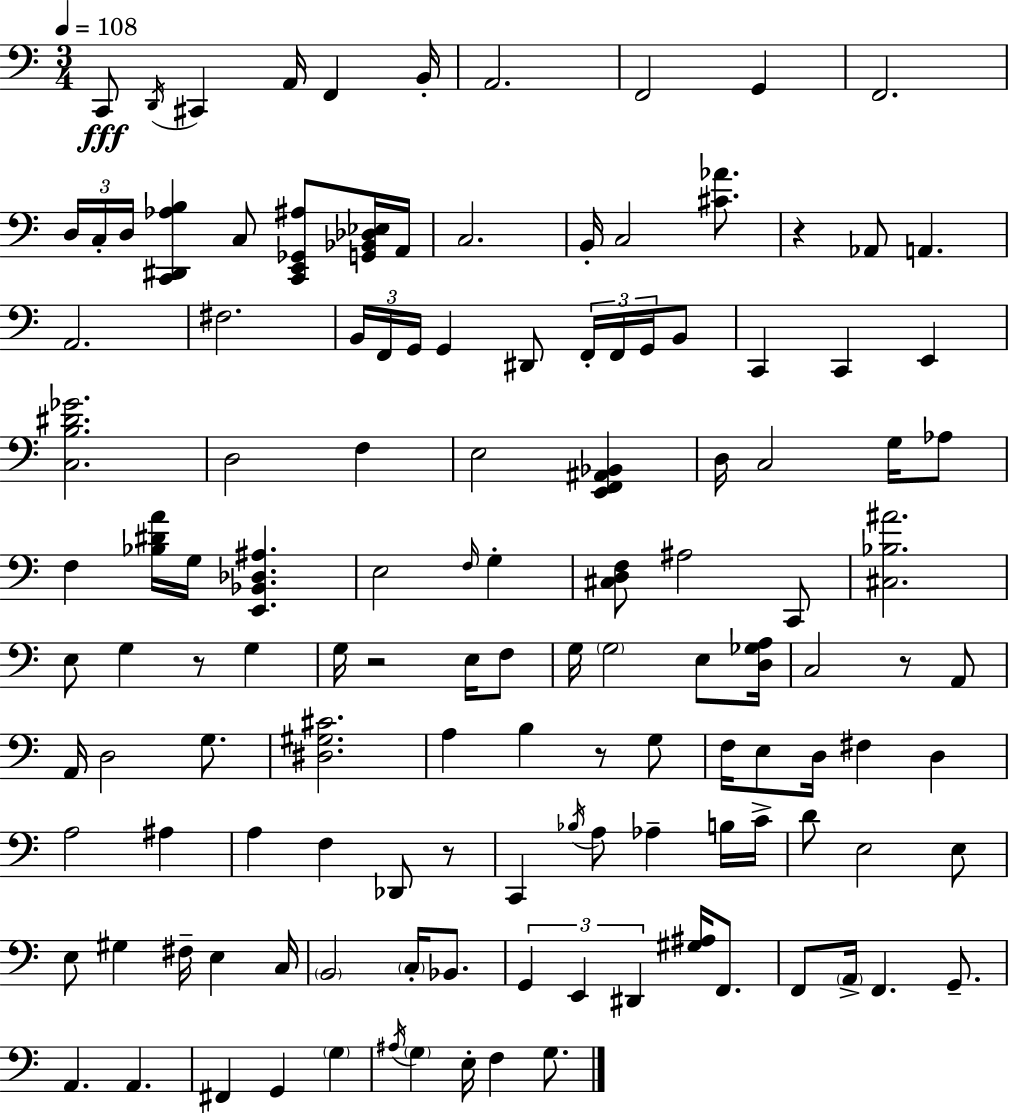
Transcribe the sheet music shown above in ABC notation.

X:1
T:
M:3/4
L:1/8
Q:1/4=108
K:C clef=bass
!fff!C,, {/D,,/2} ^C,,2 A,,/2 F,,2 .B,,/2 | A,,6 | F,,4 G,,2 | F,,6 |
(3D,/2 .C,/2 D,/2 [C,,^D,,_A,B,]2 C, [C,,E,,_G,,^A,] [=G,,_B,,_D,_E,]/2 =A,,/2 | C,6 | .B,,/2 C,4 [^C_A]3/2 | z2 _A,, =A,,3 |
A,,6 | ^F,6 | (3B,,/2 F,,/2 G,,/2 G,,2 ^D,, (3.F,,/2 F,,/2 G,,/2 B,, | C,,2 C,,2 E,,2 |
[C,B,^D_G]6 | D,4 F,2 | E,4 [E,,F,,^A,,_B,,]2 | D,/2 C,4 G,/2 _A, |
F,2 [_B,^DA]/2 G,/2 [E,,_B,,_D,^A,]3 | E,4 {F,/2} .G,2 | [^C,D,F,] ^A,4 =C,, | [^C,_B,^A]6 |
E, G,2 z G,2 | G,/2 z4 E,/2 F, | G,/2 G,4 E, [D,_G,A,]/2 | C,4 z A,, |
A,,/2 D,4 G,3/2 | [^D,^G,^C]6 | A,2 B,2 z G, | F,/2 E, D,/2 ^F,2 D,2 |
A,4 ^A,2 | A,2 F,2 _D,, z | C,,2 {/_B,/2} A, !tenuto!_A,2 =B,/2 !accent!C/2 | D E,4 E, |
E, ^G,2 !tenuto!^F,/2 E,2 C,/2 | B,,4 .C,/2 _B,,3/2 | (3G,,2 E,,2 ^D,,2 [^G,^A,]/2 F,,3/2 | F,, !accent!A,,/2 F,,3 !tenuto!G,,3/2 |
A,,3 A,,3 | ^F,,2 G,,2 G,2 | {/^A,/2} G,2 .E,/2 F,2 G,3/2 |]